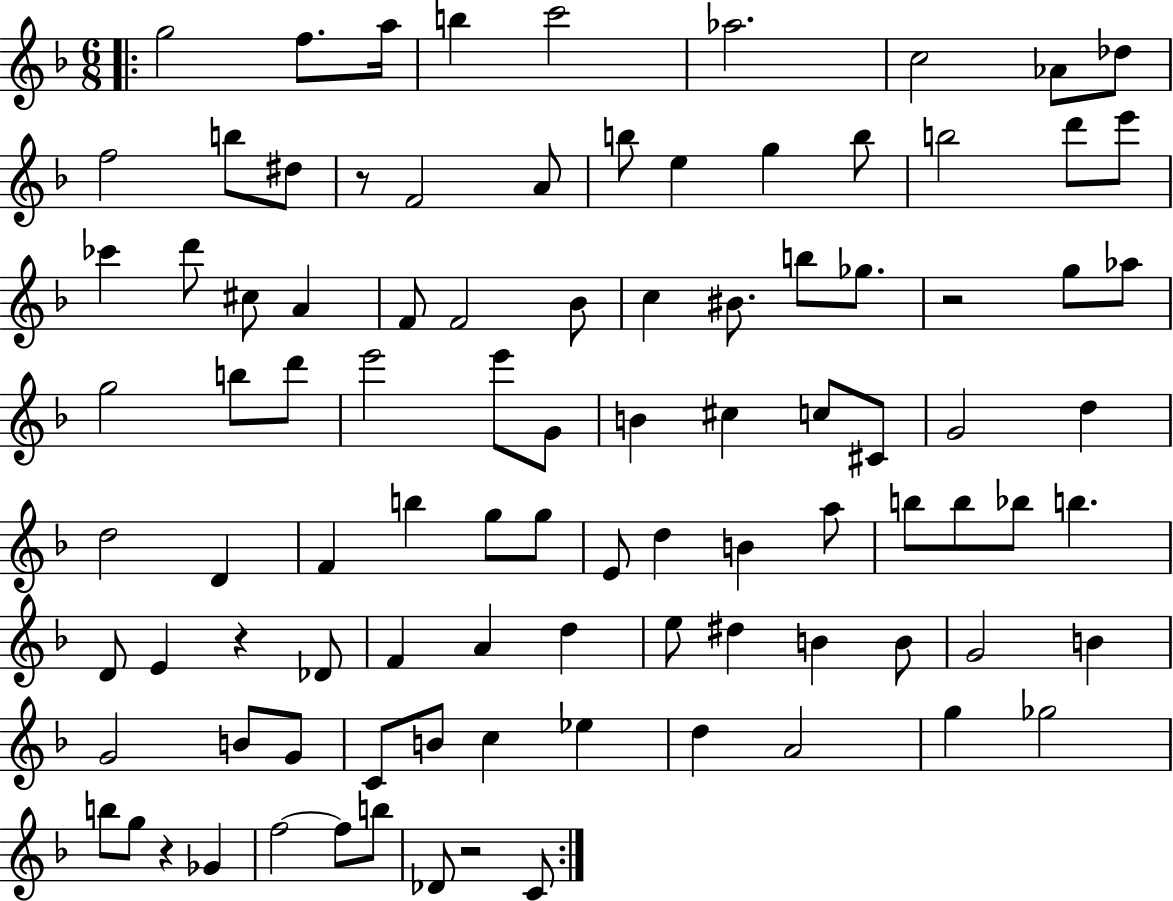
G5/h F5/e. A5/s B5/q C6/h Ab5/h. C5/h Ab4/e Db5/e F5/h B5/e D#5/e R/e F4/h A4/e B5/e E5/q G5/q B5/e B5/h D6/e E6/e Cb6/q D6/e C#5/e A4/q F4/e F4/h Bb4/e C5/q B#4/e. B5/e Gb5/e. R/h G5/e Ab5/e G5/h B5/e D6/e E6/h E6/e G4/e B4/q C#5/q C5/e C#4/e G4/h D5/q D5/h D4/q F4/q B5/q G5/e G5/e E4/e D5/q B4/q A5/e B5/e B5/e Bb5/e B5/q. D4/e E4/q R/q Db4/e F4/q A4/q D5/q E5/e D#5/q B4/q B4/e G4/h B4/q G4/h B4/e G4/e C4/e B4/e C5/q Eb5/q D5/q A4/h G5/q Gb5/h B5/e G5/e R/q Gb4/q F5/h F5/e B5/e Db4/e R/h C4/e